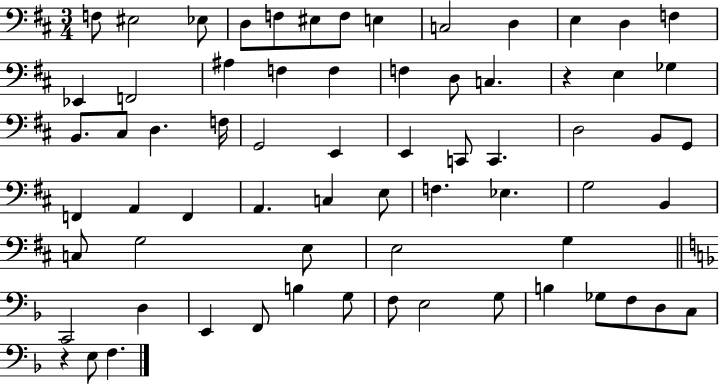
X:1
T:
M:3/4
L:1/8
K:D clef=bass
=F, ^E,4 _E, | D, =F, ^E, =F, =E,2 | =C,4 D,2 | E,2 D,2 =F,2 |
_E,,2 =F,,4 | ^A,2 =F,2 =F,2 | =F,2 D, =C,3 | z2 E,2 _G,2 |
B,,3/2 C, D,3 =F,/2 | G,,4 E,,2 | E,,2 =C,, =C,,3 | D,4 B,, G,, |
=F,,2 A,,2 =F,,2 | A,,3 =C,2 E, | =F,3 _E,3 | G,4 B,,2 |
=C, G,4 E, | E,4 G,2 ||
K:F clef=bass
C,,4 D,2 | E,,2 F,, =B,2 G, | F, E,4 G, | =B,2 _G, F, D, C, |
z2 E, F,3 |]